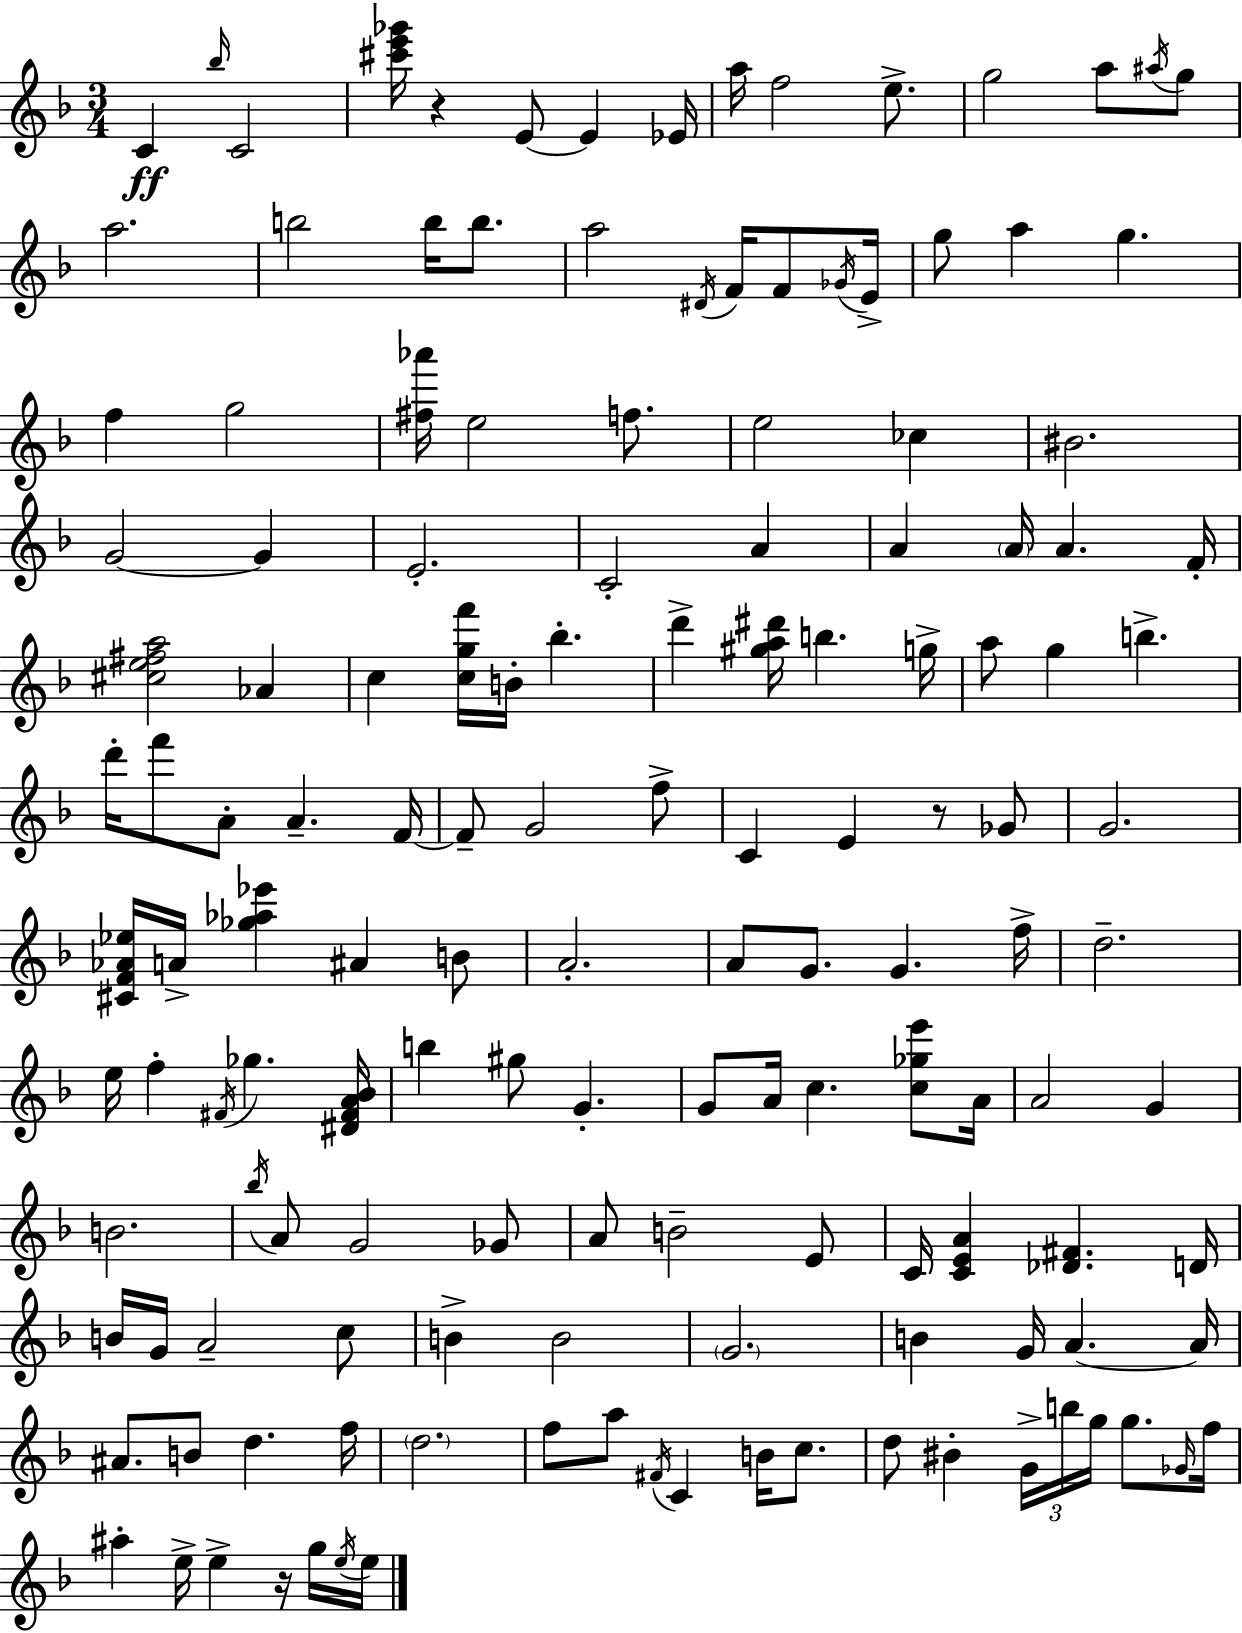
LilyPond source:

{
  \clef treble
  \numericTimeSignature
  \time 3/4
  \key d \minor
  c'4\ff \grace { bes''16 } c'2 | <cis''' e''' ges'''>16 r4 e'8~ e'4 ees'16 | a''16 f''2 e''8.-> | g''2 a''8 \acciaccatura { ais''16 } g''8 | \break a''2. | b''2 b''16 b''8. | a''2 \acciaccatura { dis'16 } f'16 f'8 \acciaccatura { ges'16 } e'16-> | g''8 a''4 g''4. | \break f''4 g''2 | <fis'' aes'''>16 e''2 f''8. | e''2 ces''4 | bis'2. | \break g'2~ g'4 | e'2.-. | c'2-. a'4 | a'4 \parenthesize a'16 a'4. f'16-. | \break <cis'' e'' fis'' a''>2 aes'4 | c''4 <c'' g'' f'''>16 b'16-. bes''4.-. | d'''4-> <gis'' a'' dis'''>16 b''4. g''16-> | a''8 g''4 b''4.-> | \break d'''16-. f'''8 a'8-. a'4.-- f'16~ | f'8-- g'2 f''8-> | c'4 e'4 r8 ges'8 | g'2. | \break <cis' f' aes' ees''>16 a'16-> <ges'' aes'' ees'''>4 ais'4 b'8 | a'2.-. | a'8 g'8. g'4. f''16-> | d''2.-- | \break e''16 f''4-. \acciaccatura { fis'16 } ges''4. <dis' fis' a' bes'>16 | b''4 gis''8 g'4.-. | g'8 a'16 c''4. <c'' ges'' e'''>8 a'16 | a'2 g'4 | \break b'2. | \acciaccatura { bes''16 } a'8 g'2 ges'8 | a'8 b'2-- e'8 | c'16 <c' e' a'>4 <des' fis'>4. d'16 | \break b'16 g'16 a'2-- c''8 | b'4-> b'2 | \parenthesize g'2. | b'4 g'16 a'4.~ a'16 | \break ais'8. b'8 d''4. f''16 | \parenthesize d''2. | f''8 a''8 \acciaccatura { fis'16 } c'4 b'16 c''8. | d''8 bis'4-. \tuplet 3/2 { g'16-> b''16 g''16 } g''8. \grace { ges'16 } f''16 | \break ais''4-. e''16-> e''4-> r16 g''16 \acciaccatura { e''16 } e''16 | \bar "|."
}